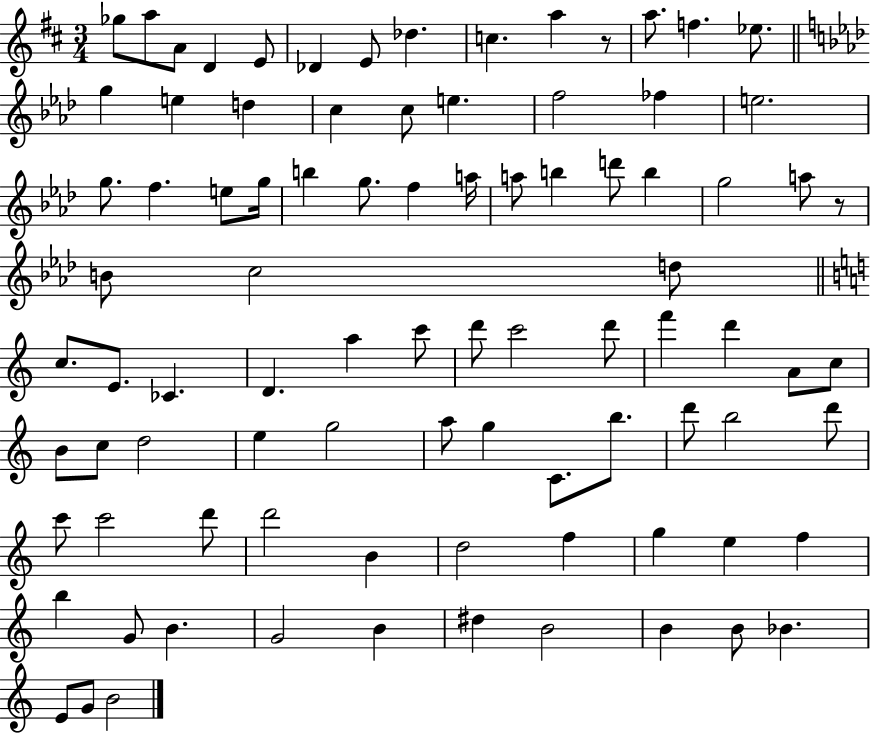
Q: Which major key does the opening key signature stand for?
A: D major